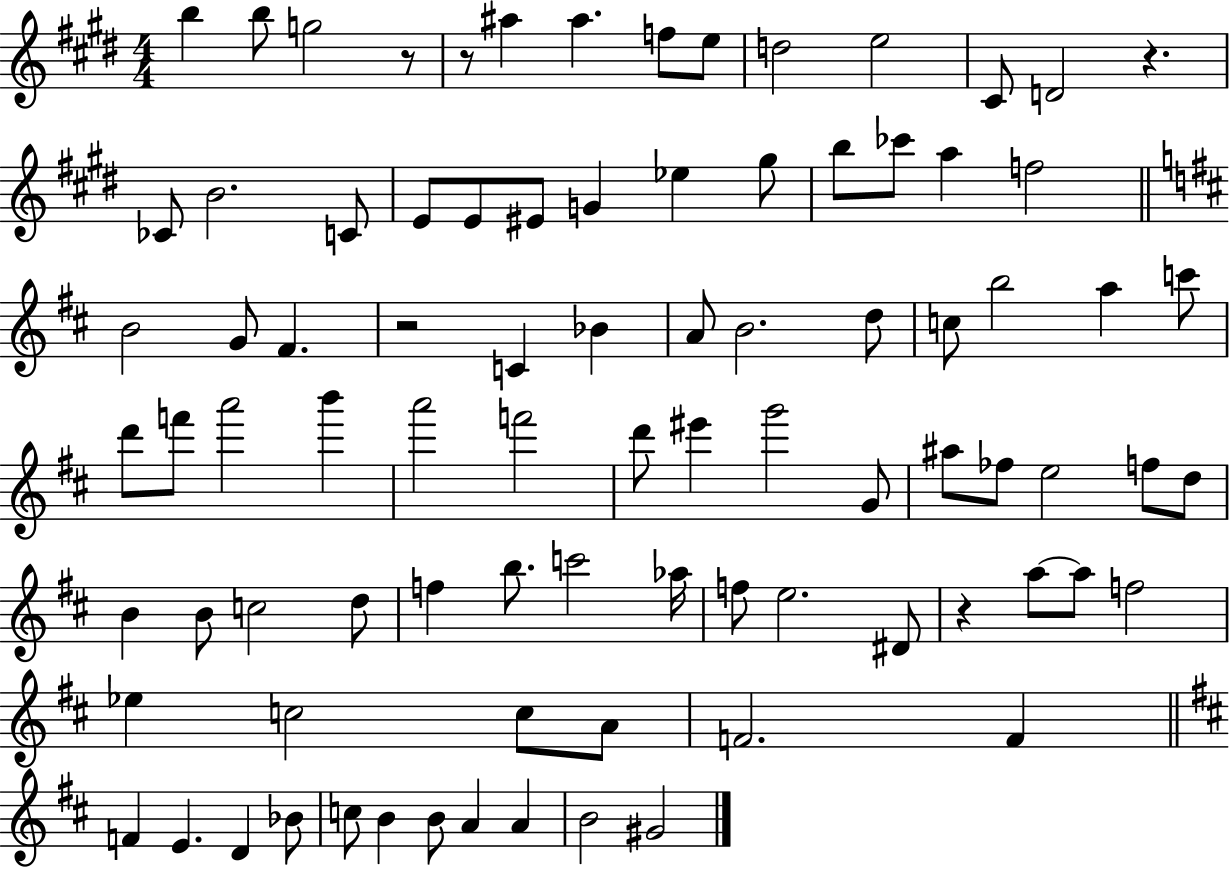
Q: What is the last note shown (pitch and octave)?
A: G#4